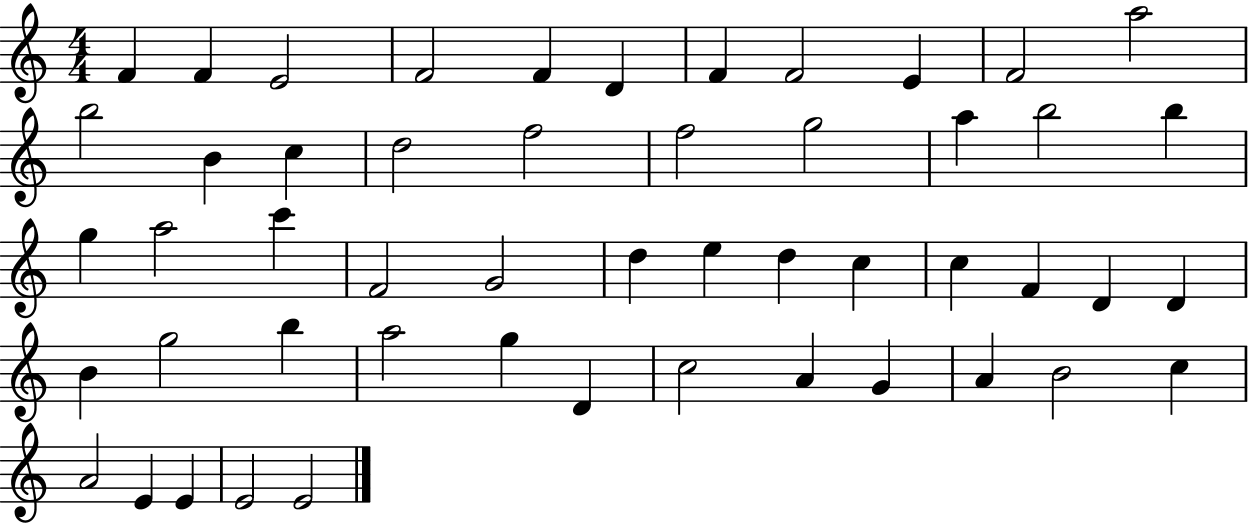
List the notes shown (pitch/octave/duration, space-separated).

F4/q F4/q E4/h F4/h F4/q D4/q F4/q F4/h E4/q F4/h A5/h B5/h B4/q C5/q D5/h F5/h F5/h G5/h A5/q B5/h B5/q G5/q A5/h C6/q F4/h G4/h D5/q E5/q D5/q C5/q C5/q F4/q D4/q D4/q B4/q G5/h B5/q A5/h G5/q D4/q C5/h A4/q G4/q A4/q B4/h C5/q A4/h E4/q E4/q E4/h E4/h